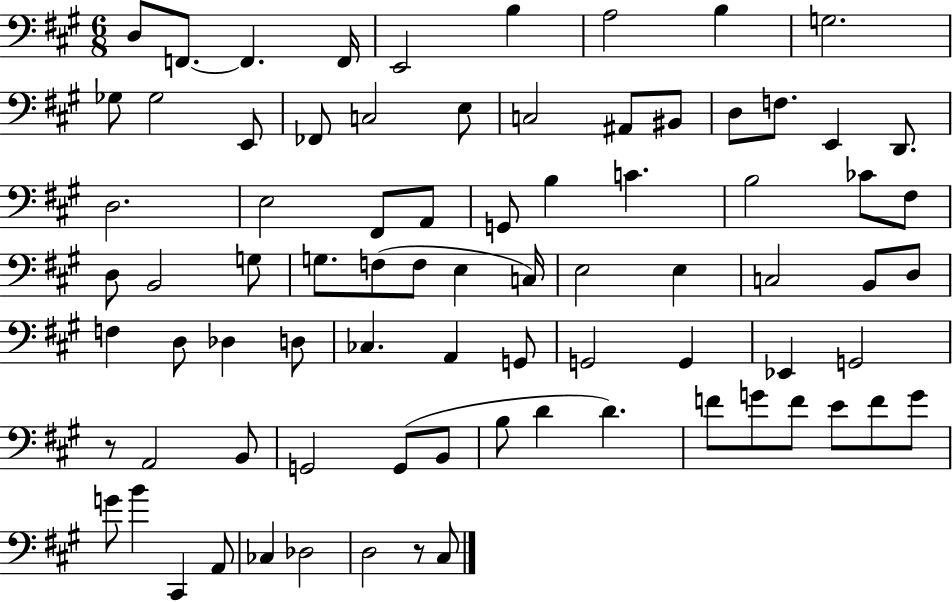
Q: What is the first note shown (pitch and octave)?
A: D3